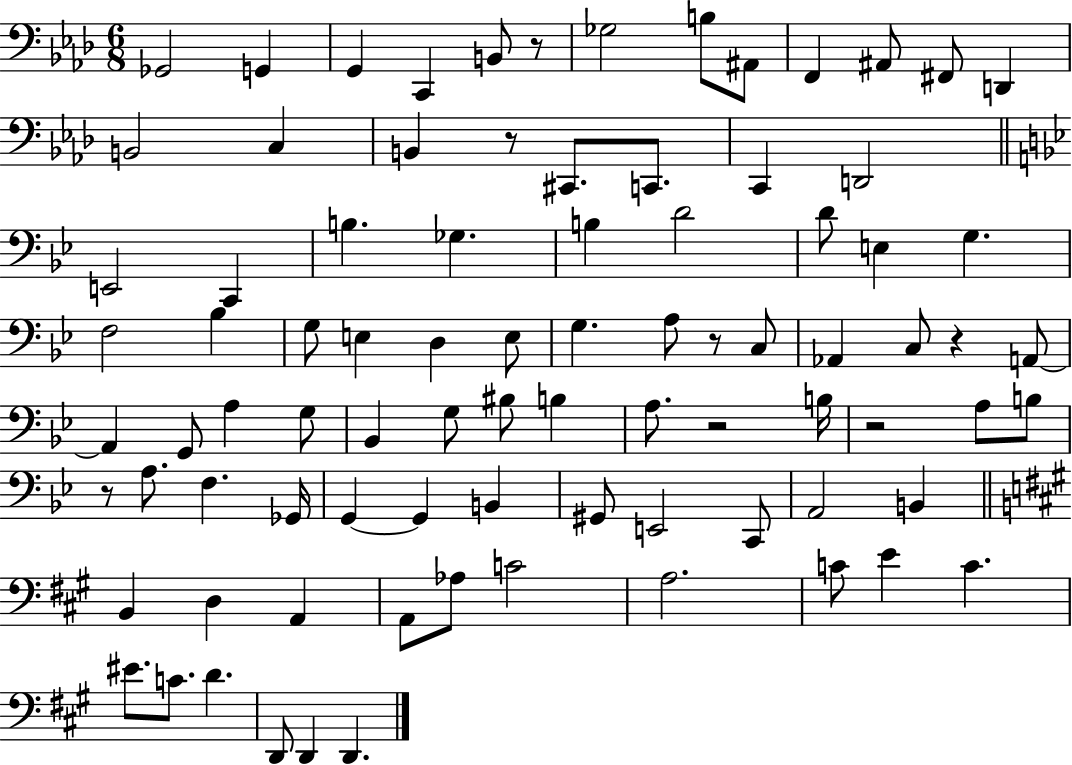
X:1
T:
M:6/8
L:1/8
K:Ab clef=bass
_G,,4 =G,,2 | G,,2 C,,2 =B,, z | _G,4 =B, ^A,, | F,,2 ^A,, ^F,, =D,,2 |
=B,,4 C,2 | =B,,2 z ^C,,3/2 =C,,3/2 | C,,2 =D,,4 ||
K:Bb clef=bass
=E,,4 C,,2 | =B,3 _G,3 | =B,2 D4 | D =E,2 G,3 |
F,4 B,2 | G, =E,2 D,2 =E, | G,3 A, z C, | _A,,2 C, z2 =A,,- |
A,,2 G,, A,2 G, | B,,2 G, ^B, =B,2 | A,3/2 z4 =B,/2 | z4 A, =B, |
z A,3/2 F,3 _G,,/2 | G,,2- G,,2 =B,,2 | ^G,, =E,,4 C,, | A,,4 =B,,2 ||
K:A clef=bass
B,,2 D,2 A,,2 | A,, _A, =C4 | A,6 | =C E2 =C3 |
^E3/2 =C3/2 D3 | D,, D,,2 D,,3 |]